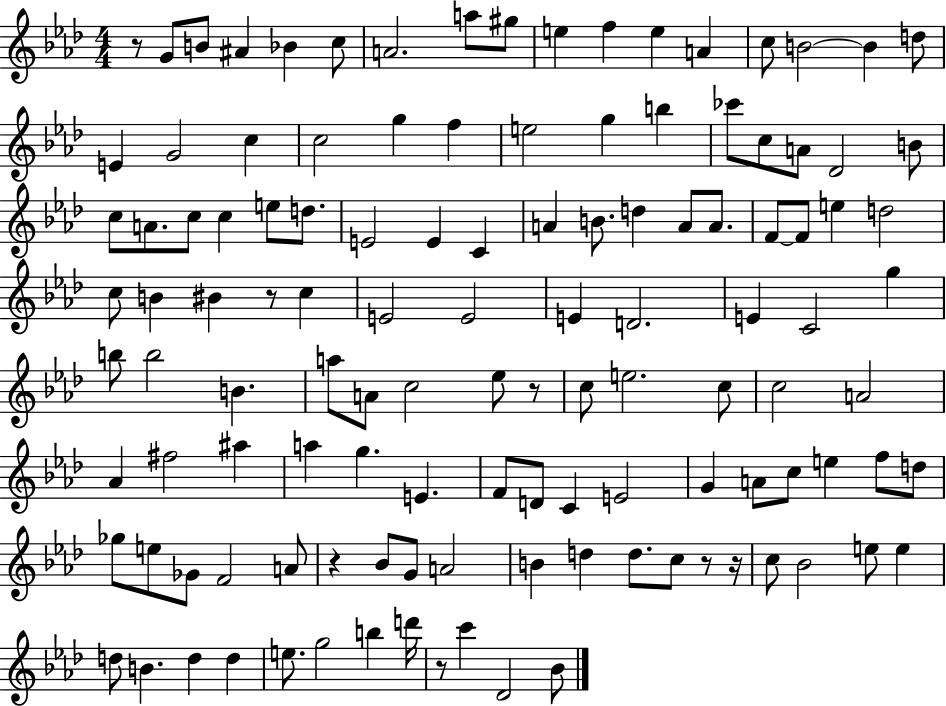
R/e G4/e B4/e A#4/q Bb4/q C5/e A4/h. A5/e G#5/e E5/q F5/q E5/q A4/q C5/e B4/h B4/q D5/e E4/q G4/h C5/q C5/h G5/q F5/q E5/h G5/q B5/q Cb6/e C5/e A4/e Db4/h B4/e C5/e A4/e. C5/e C5/q E5/e D5/e. E4/h E4/q C4/q A4/q B4/e. D5/q A4/e A4/e. F4/e F4/e E5/q D5/h C5/e B4/q B#4/q R/e C5/q E4/h E4/h E4/q D4/h. E4/q C4/h G5/q B5/e B5/h B4/q. A5/e A4/e C5/h Eb5/e R/e C5/e E5/h. C5/e C5/h A4/h Ab4/q F#5/h A#5/q A5/q G5/q. E4/q. F4/e D4/e C4/q E4/h G4/q A4/e C5/e E5/q F5/e D5/e Gb5/e E5/e Gb4/e F4/h A4/e R/q Bb4/e G4/e A4/h B4/q D5/q D5/e. C5/e R/e R/s C5/e Bb4/h E5/e E5/q D5/e B4/q. D5/q D5/q E5/e. G5/h B5/q D6/s R/e C6/q Db4/h Bb4/e